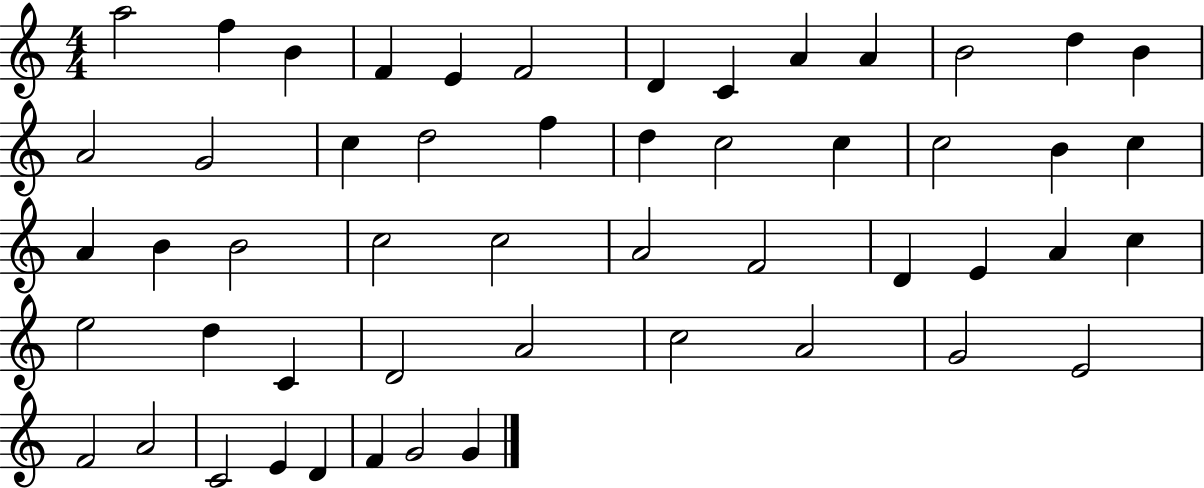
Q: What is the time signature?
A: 4/4